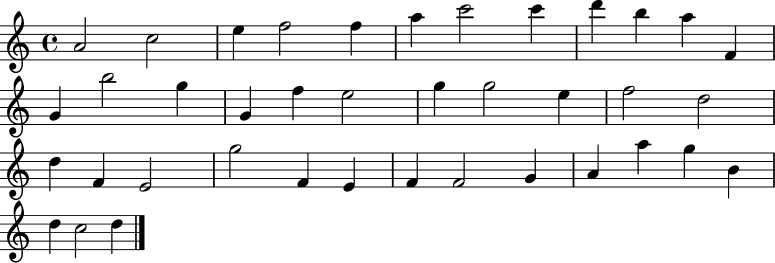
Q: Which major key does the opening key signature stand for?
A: C major